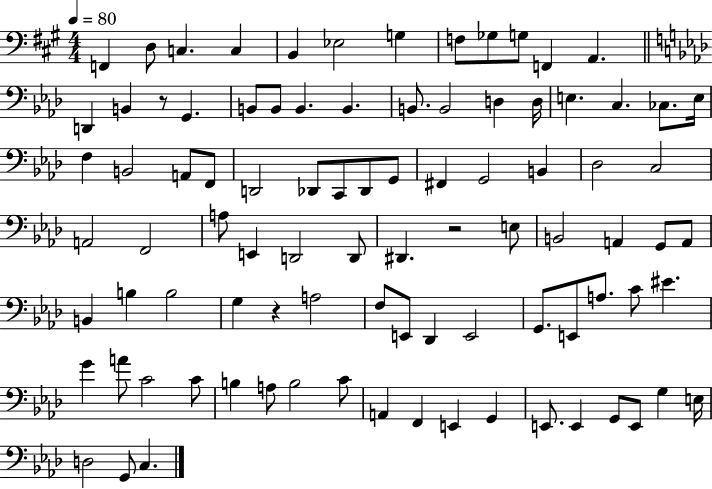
X:1
T:
M:4/4
L:1/8
Q:1/4=80
K:A clef=bass
=F,,2 D, =C,3 =C,2 | B,,2 _E,4 =G,2 | =F, _G, =G, =F,,2 A,,3 ||
K:Ab clef=bass
=D,,2 =B,,2 z G,,3 | =B,, =B,, =B,,3 =B,,3 | =B,,3/2 =B,,4 =D,2 =D,/2 | =E,3 C,3 _C,3/2 =E,/2 |
F,2 =B,,4 =A,, F,, | =D,,4 _D,, C,, _D,, G,, | ^F,,2 G,,4 =B,,2 | D,4 C,4 |
=A,,4 F,,4 | =A, =E,,2 =D,,4 =D,, | ^D,,3 z4 =E, | =B,,4 =A,,2 G,, =A,, |
=B,,2 =B,2 =B,4 | G,2 z2 =A,4 | F, =E,, D,,2 =E,,4 | G,,3/2 =E,, =A,3/2 C ^E3 |
G2 =A C4 C | =B,2 =A, =B,4 C | =A,,2 F,,2 =E,,2 G,,2 | =E,,3/2 =E,,2 G,, =E,, G,2 =E,/2 |
=D,4 G,, C,3 |]